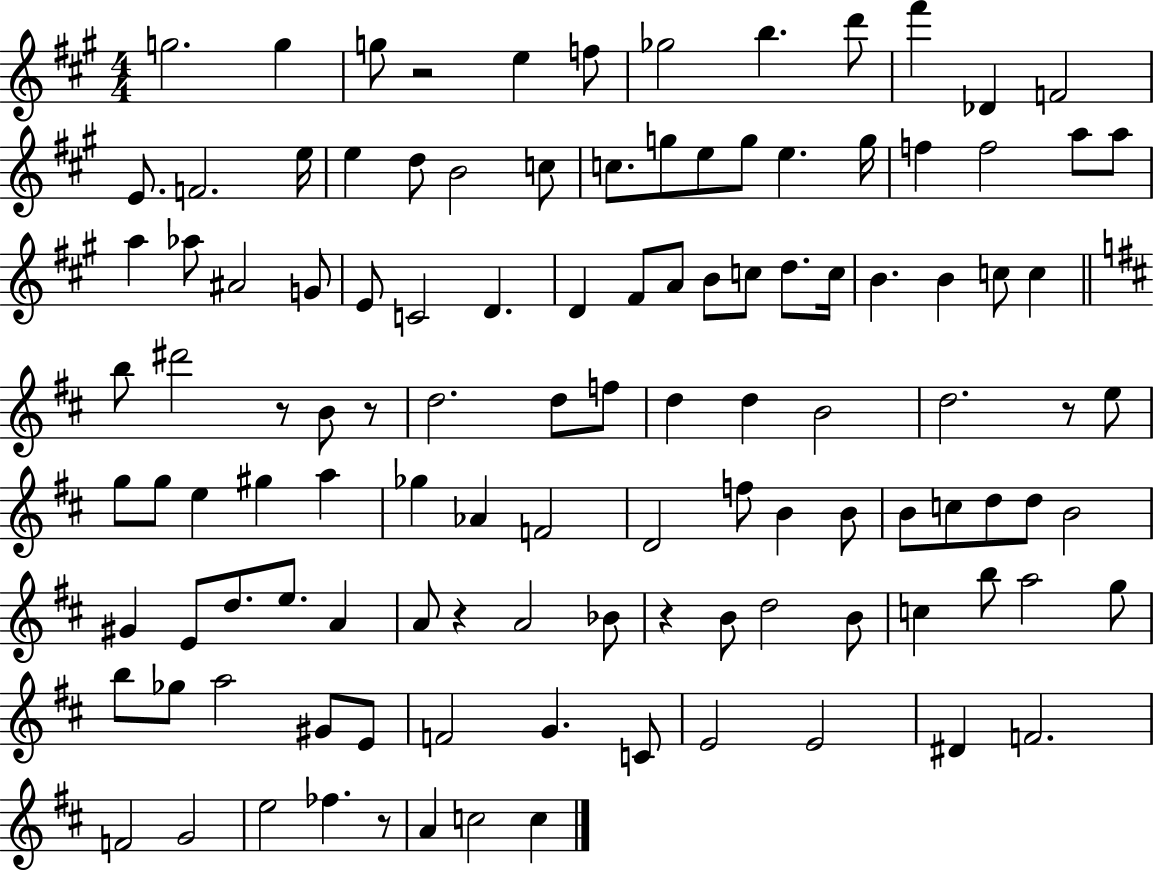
X:1
T:
M:4/4
L:1/8
K:A
=g6 =g2 | =g z4 e2 =f | _g4 b3 d' | f'2 _D2 =F4 |
E3/2 =F6 e/2 | e2 d B4 =c | =c3/2 =g e =g e3 =g/2 | =f2 =f4 a a |
a2 _a ^A4 =G | E =C4 D3 | D2 F A B =c d3/2 =c/2 | B3 B2 =c =c2 ||
K:D
b ^d'4 z B z | d6 d =f | d2 d2 B4 | d6 z e |
g g e2 ^g2 a2 | _g2 _A2 =F4 | D4 =f B2 B | B =c d d B4 |
^G2 E d3/2 e3/2 A2 | A z2 A4 _B | z2 B d4 B | =c2 b a4 g |
b _g a4 ^G E | =F4 G3 =C | E4 E4 | ^D2 =F6 |
=F4 G4 | e4 _f3 z | A2 =c4 =c2 |]